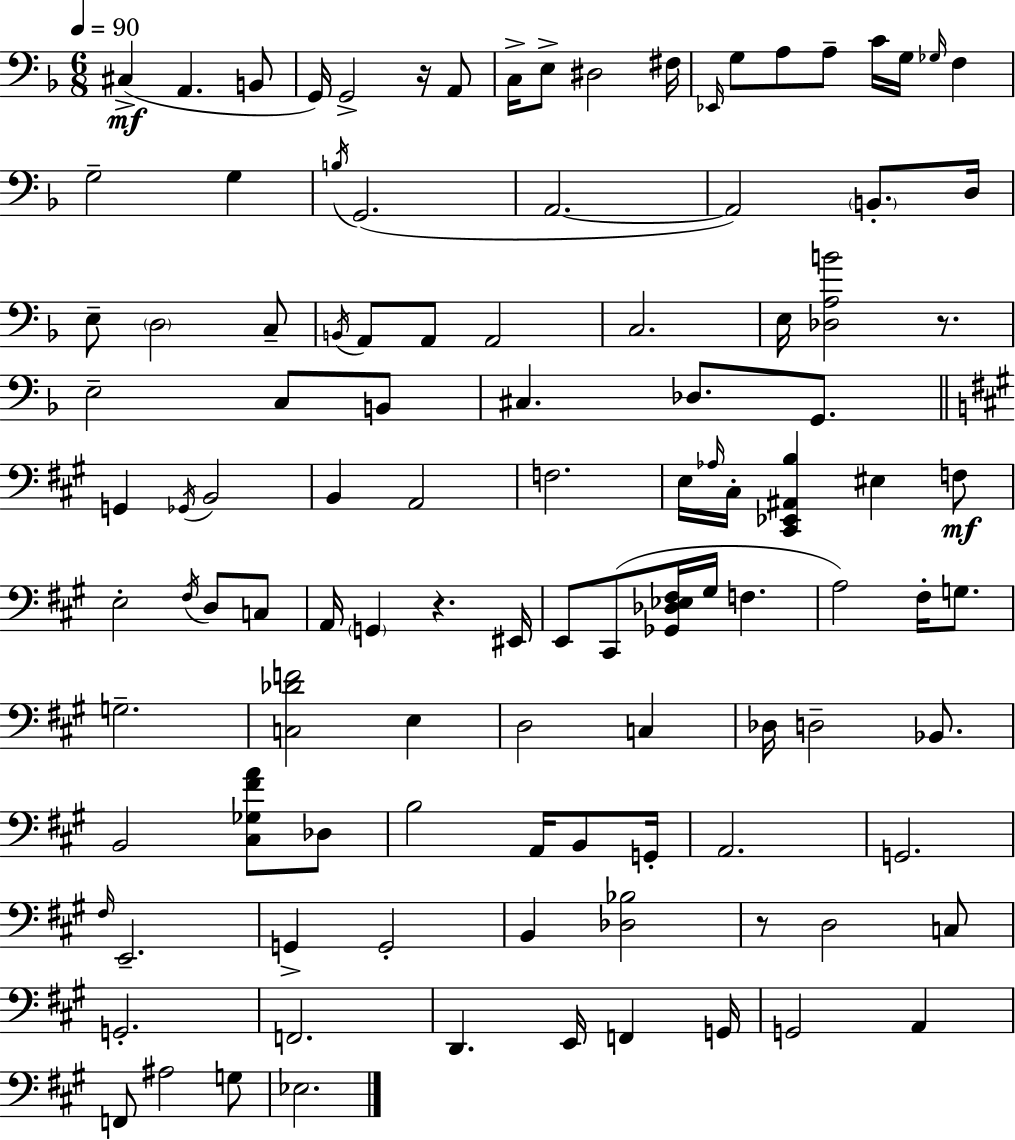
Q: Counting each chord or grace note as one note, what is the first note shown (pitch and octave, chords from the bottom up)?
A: C#3